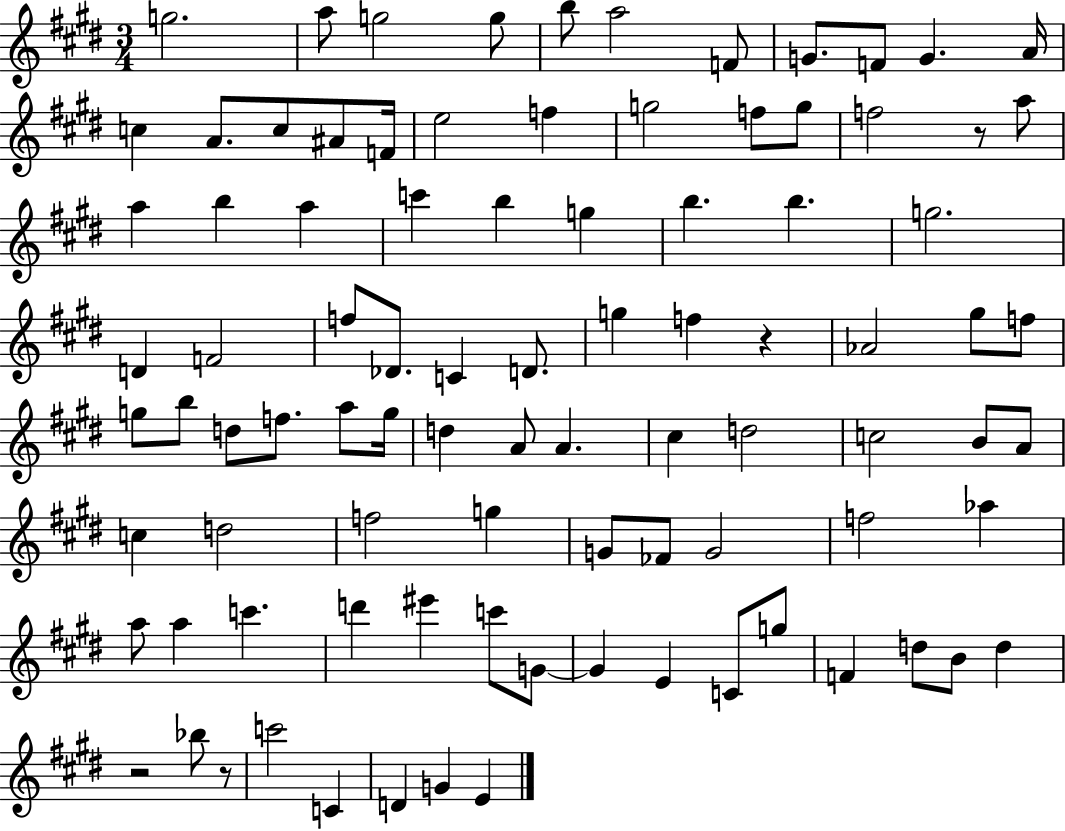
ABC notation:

X:1
T:
M:3/4
L:1/8
K:E
=g6 | a =g4 =g | b a4 =F | =G3/2 =F =G3 A/2 |
=c2 A3/2 =c ^A =F/2 | e4 =f2 | =g4 =f =g | =f4 z a |
a2 b2 a2 | =c'2 b2 =g2 | b3 b3 | =g6 |
=D2 =F4 | =f _D3/2 =C2 =D3/2 | =g2 =f2 z2 | _A4 g =f |
=g b =d =f3/2 a =g/2 | =d2 A A3 | c2 =d4 | =c4 B A |
=c2 =d4 | =f4 =g2 | =G _F =G4 | =f4 _a2 |
a a2 =c'3 | =d'2 ^e'2 =c' =G- | =G2 E2 =C =g | =F2 =d B =d2 |
z4 _b z | =c'4 =C2 | =D2 =G2 E2 |]